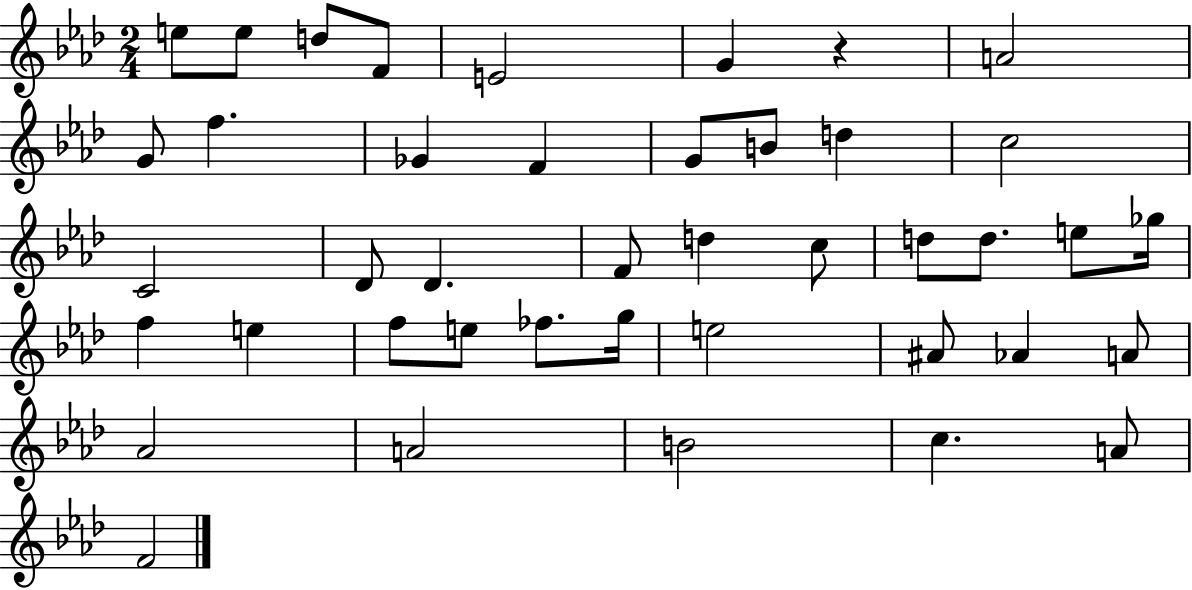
E5/e E5/e D5/e F4/e E4/h G4/q R/q A4/h G4/e F5/q. Gb4/q F4/q G4/e B4/e D5/q C5/h C4/h Db4/e Db4/q. F4/e D5/q C5/e D5/e D5/e. E5/e Gb5/s F5/q E5/q F5/e E5/e Fb5/e. G5/s E5/h A#4/e Ab4/q A4/e Ab4/h A4/h B4/h C5/q. A4/e F4/h